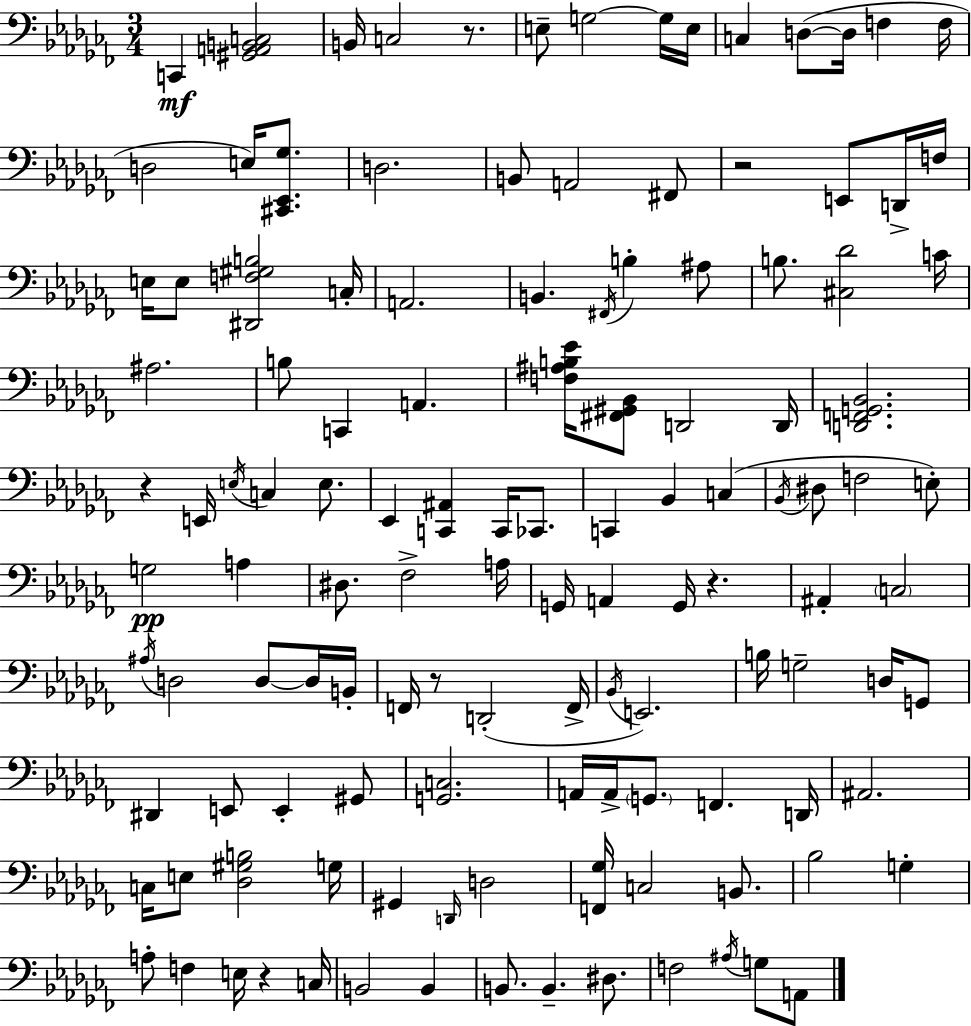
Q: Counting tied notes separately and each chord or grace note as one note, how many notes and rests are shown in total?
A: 125